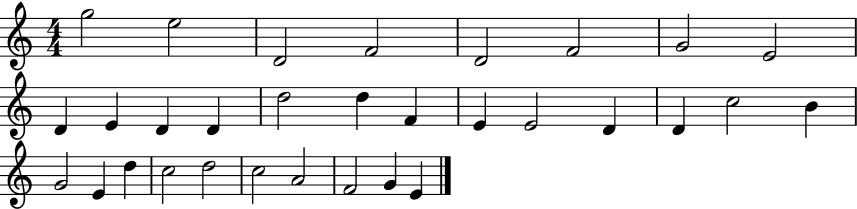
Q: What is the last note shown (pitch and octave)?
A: E4